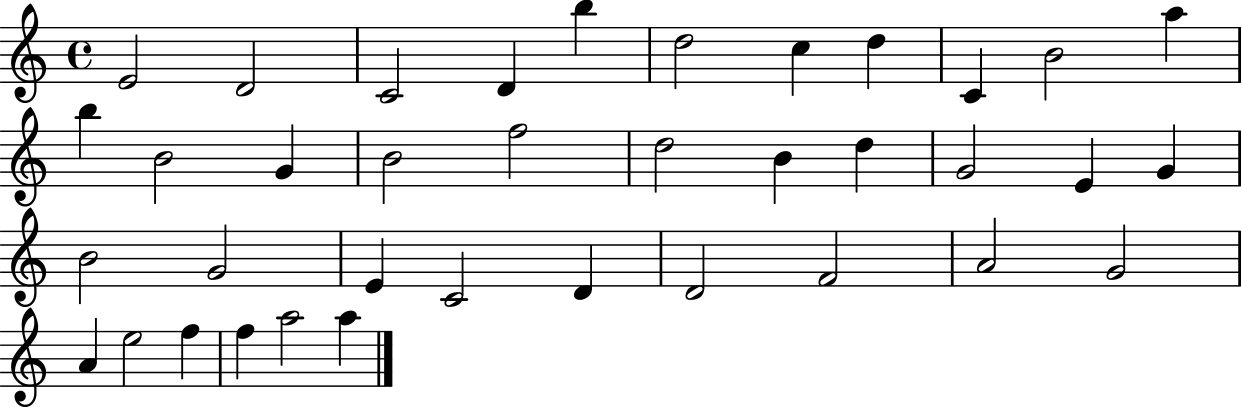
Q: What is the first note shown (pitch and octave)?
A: E4